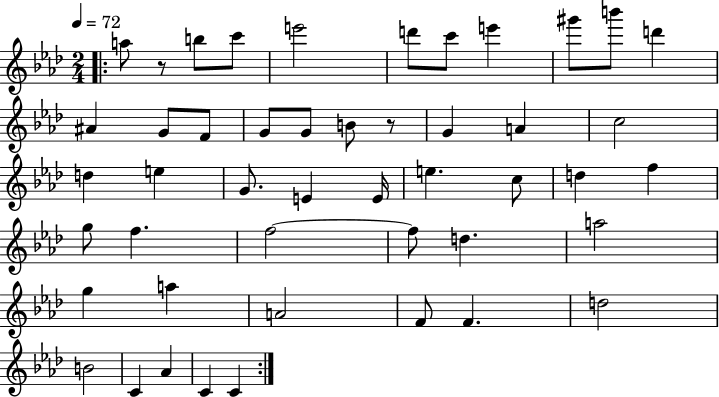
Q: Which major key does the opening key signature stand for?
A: Ab major